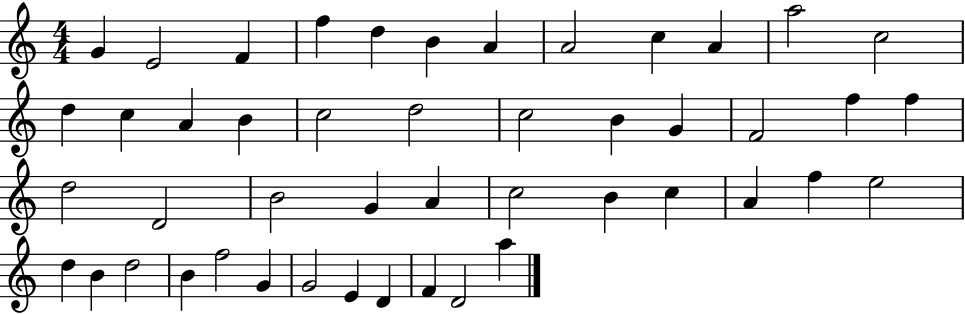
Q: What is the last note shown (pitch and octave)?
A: A5